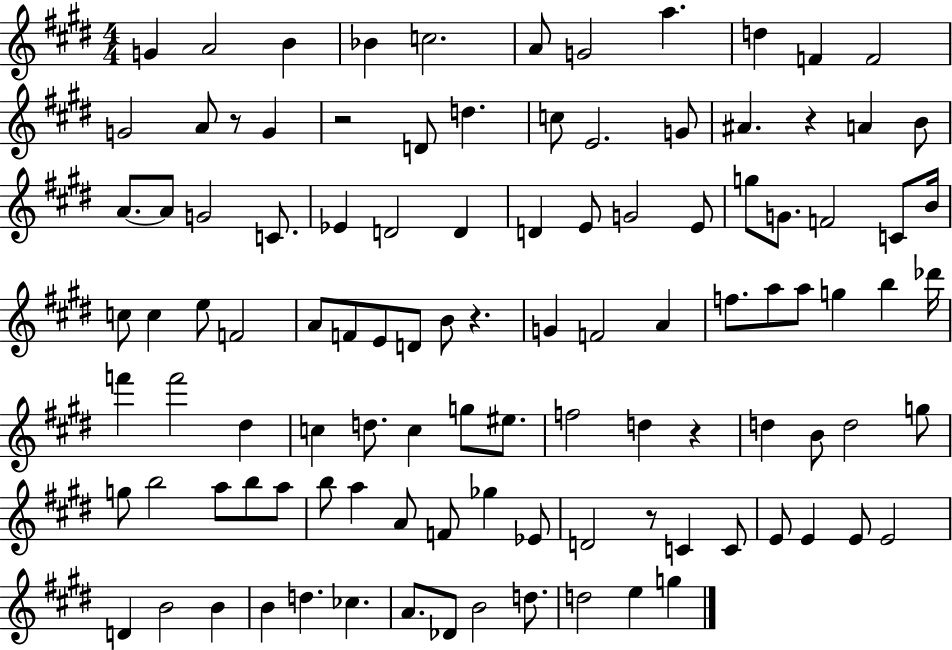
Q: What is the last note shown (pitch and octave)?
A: G5